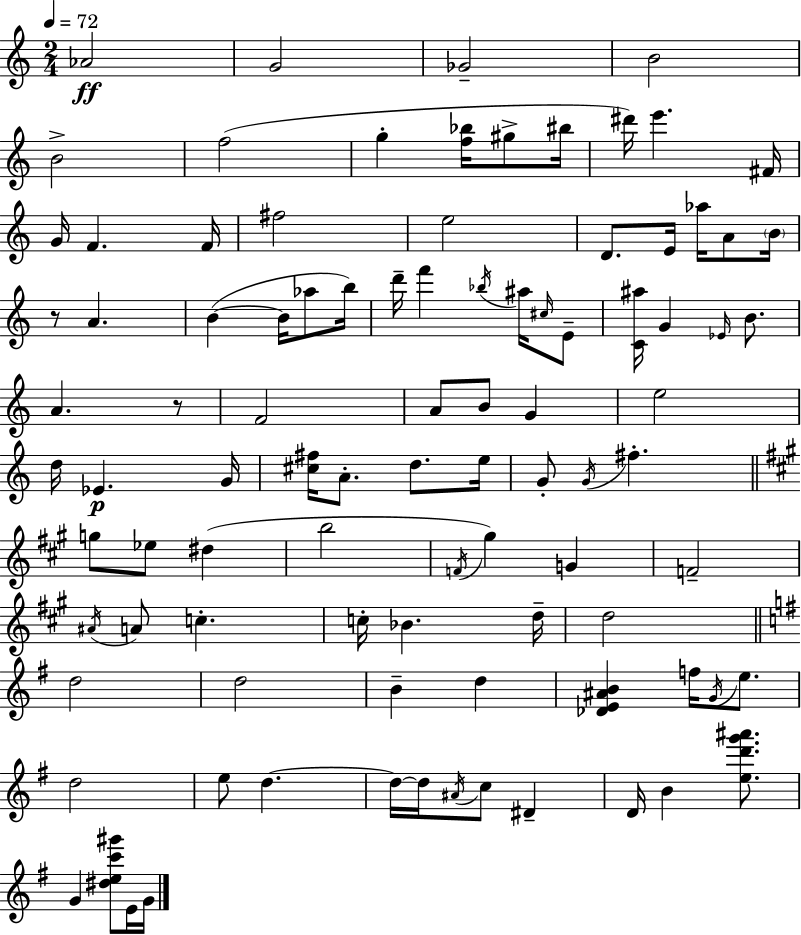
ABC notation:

X:1
T:
M:2/4
L:1/8
Q:1/4=72
K:Am
!ff!_A4 | G4 | !tenuto!_G4 | B4 |
!accent!B4 | (f4 | .g2 [f_b]/2 !accent!^g ^b/2 | ^d'/2) e'3 ^F/2 |
G/2 F3 F/2 | ^f4 | e4 | D3/2 E/2 _a/2 =A B/2 |
z A3 | (B2- B/2 _a b/2) | !tenuto!d'/2 f'2 {/_b/2} ^a/2 {^c/2} !tenuto!E | [C^a]/2 G2 {_E/2} B3/2 |
A3 z | F4 | A B G2 | e4 |
d/2 !p!_E3 G/2 | [^c^f]/2 .A3/2 d3/2 e/2 | .G {/G/2} .^f3 ||
K:A
=g _e (^d2 | b4 | {/=F/2} g2) =G2 | !tenuto!=F4 |
{/^A/2} =A .=c3 | .=c/2 _B3 !tenuto!d/2 | d4 ||
K:Em
d4 | d4 | !tenuto!B2 d2 | [_DE^AB]2 =f/2 {/G/2} e3/2 |
d4 | e d3- | d/2- d/2 {/^A/2} c !tenuto!^D2 | D/2 B2 [ed'g'^a']3/2 |
G2 [^dec'^g'] E/2 =G/2 |]